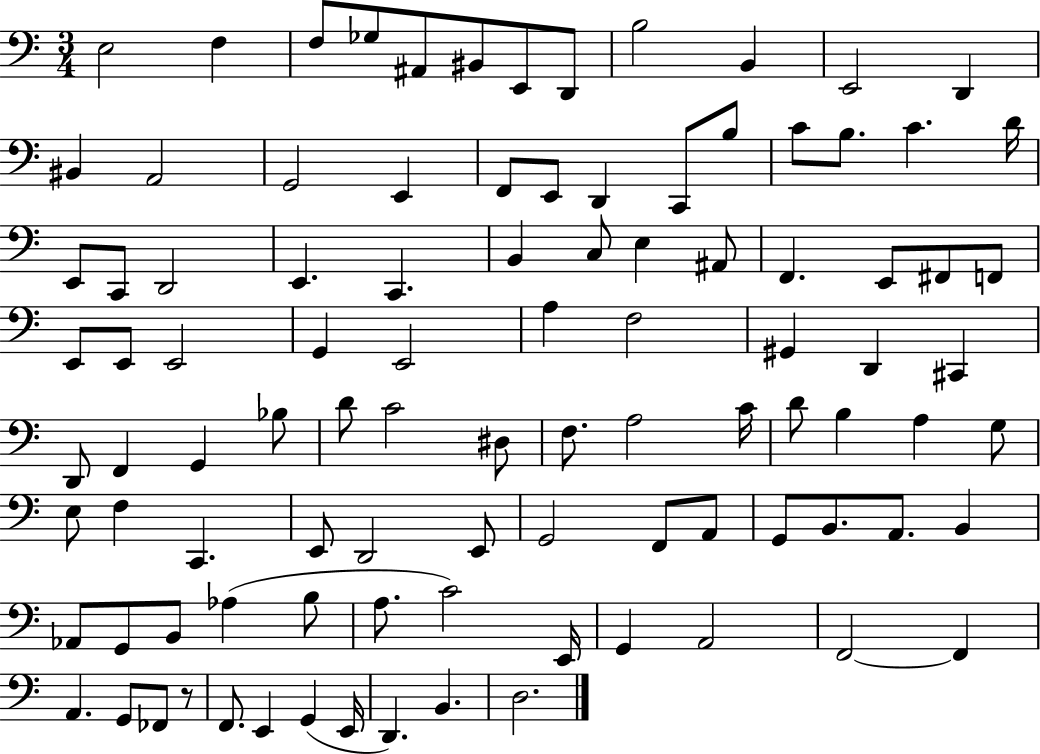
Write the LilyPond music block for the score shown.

{
  \clef bass
  \numericTimeSignature
  \time 3/4
  \key c \major
  e2 f4 | f8 ges8 ais,8 bis,8 e,8 d,8 | b2 b,4 | e,2 d,4 | \break bis,4 a,2 | g,2 e,4 | f,8 e,8 d,4 c,8 b8 | c'8 b8. c'4. d'16 | \break e,8 c,8 d,2 | e,4. c,4. | b,4 c8 e4 ais,8 | f,4. e,8 fis,8 f,8 | \break e,8 e,8 e,2 | g,4 e,2 | a4 f2 | gis,4 d,4 cis,4 | \break d,8 f,4 g,4 bes8 | d'8 c'2 dis8 | f8. a2 c'16 | d'8 b4 a4 g8 | \break e8 f4 c,4. | e,8 d,2 e,8 | g,2 f,8 a,8 | g,8 b,8. a,8. b,4 | \break aes,8 g,8 b,8 aes4( b8 | a8. c'2) e,16 | g,4 a,2 | f,2~ f,4 | \break a,4. g,8 fes,8 r8 | f,8. e,4 g,4( e,16 | d,4.) b,4. | d2. | \break \bar "|."
}